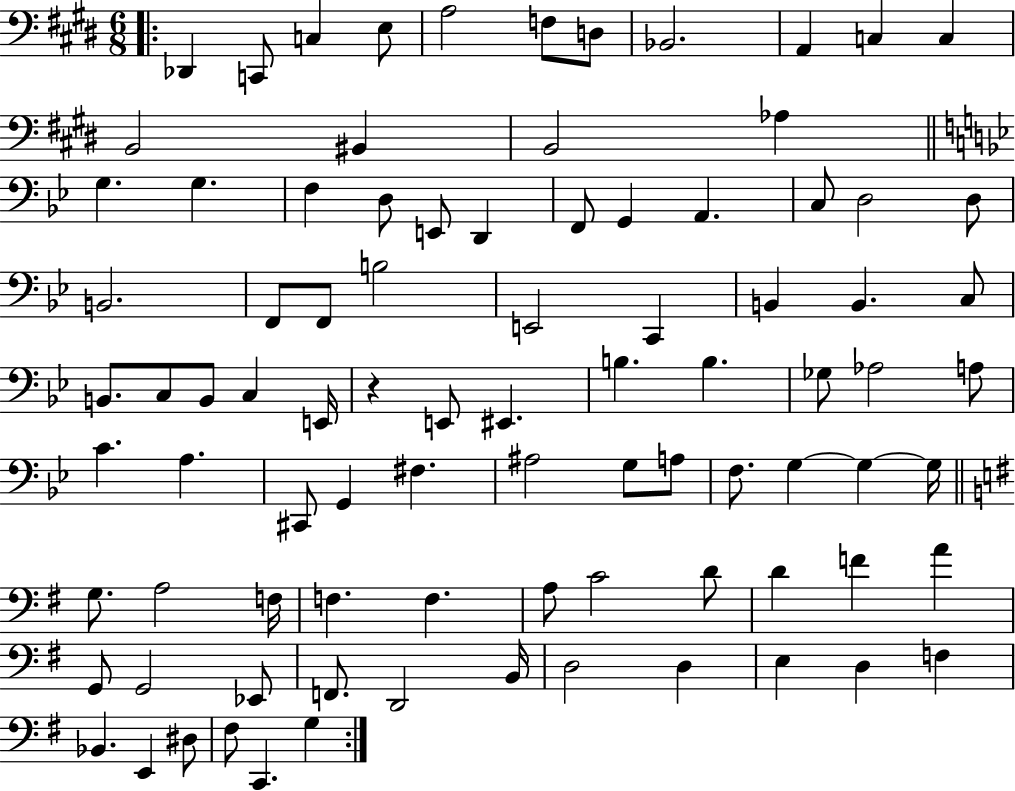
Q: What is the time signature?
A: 6/8